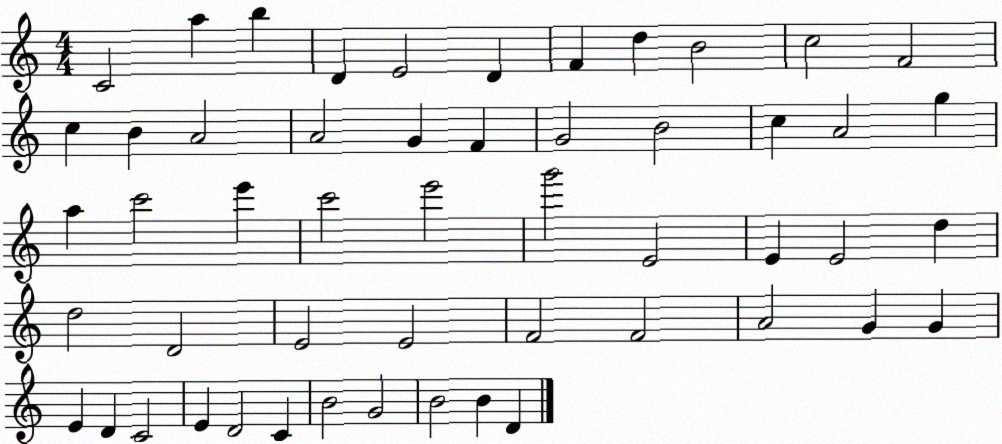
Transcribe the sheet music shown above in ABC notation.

X:1
T:
M:4/4
L:1/8
K:C
C4 a2 b2 | D2 E4 D2 | F2 d2 B4 | c4 F4 |
c2 B2 A4 | A4 G2 F2 | G4 B4 | c2 A4 g2 |
a2 c'4 e'2 | c'4 e'4 | g'4 E4 | E2 E4 d2 |
d4 D4 | E4 E4 | F4 F4 | A4 G2 G2 |
E2 D2 C4 | E2 D4 C2 | B4 G4 | B4 B2 D2 |]